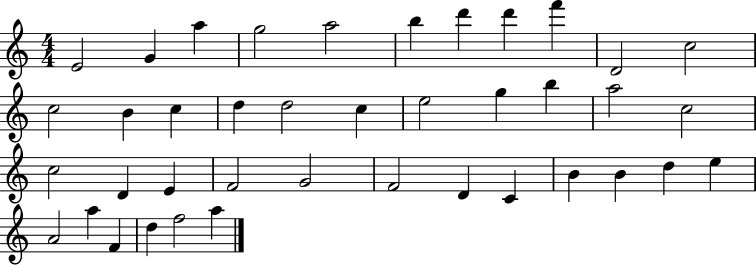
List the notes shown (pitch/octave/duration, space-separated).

E4/h G4/q A5/q G5/h A5/h B5/q D6/q D6/q F6/q D4/h C5/h C5/h B4/q C5/q D5/q D5/h C5/q E5/h G5/q B5/q A5/h C5/h C5/h D4/q E4/q F4/h G4/h F4/h D4/q C4/q B4/q B4/q D5/q E5/q A4/h A5/q F4/q D5/q F5/h A5/q